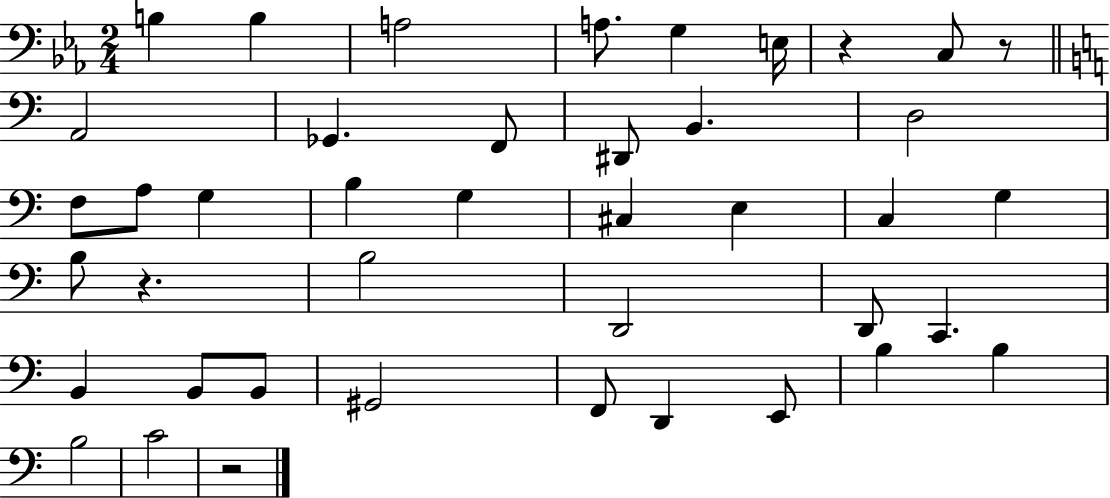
B3/q B3/q A3/h A3/e. G3/q E3/s R/q C3/e R/e A2/h Gb2/q. F2/e D#2/e B2/q. D3/h F3/e A3/e G3/q B3/q G3/q C#3/q E3/q C3/q G3/q B3/e R/q. B3/h D2/h D2/e C2/q. B2/q B2/e B2/e G#2/h F2/e D2/q E2/e B3/q B3/q B3/h C4/h R/h